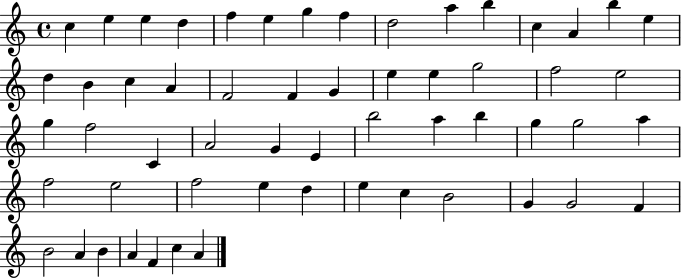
X:1
T:
M:C
L:1/8
K:C
c2 e2 e2 d2 | f2 e2 g2 f2 | d4 a2 b2 | c2 A2 b2 e2 |
d2 B2 c2 A2 | F4 F2 G2 | e2 e2 g4 | f4 e4 |
g2 f4 C2 | A4 G2 E2 | b4 a2 b2 | g2 g4 a2 |
f4 e4 | f4 e2 d2 | e2 c2 B4 | G2 G4 F2 |
B4 A2 B2 | A2 F2 c2 A2 |]